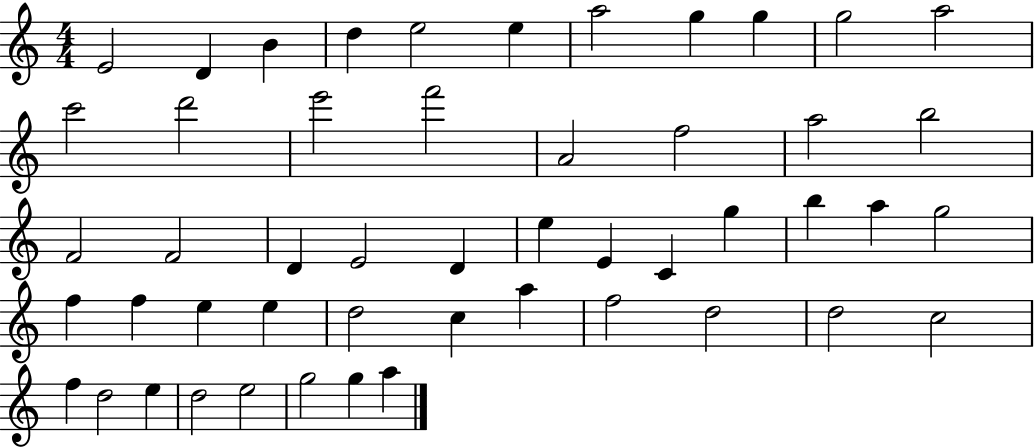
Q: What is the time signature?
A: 4/4